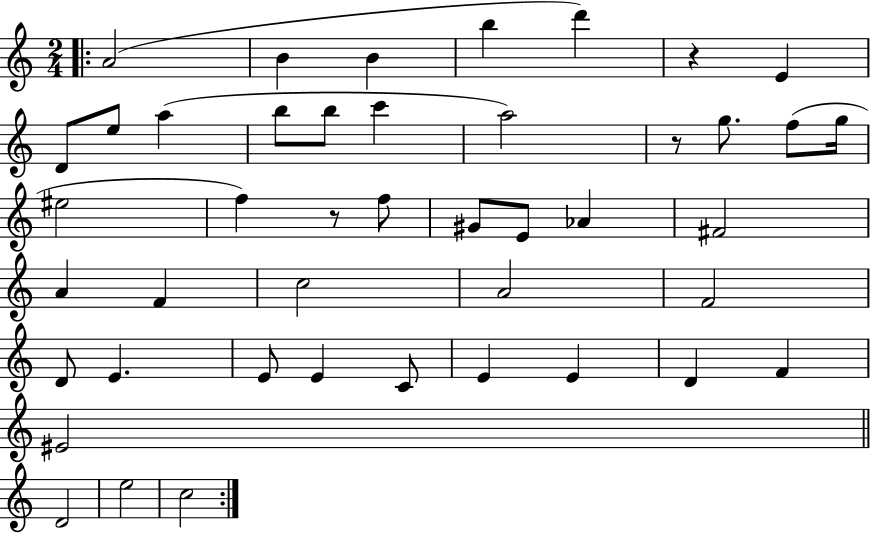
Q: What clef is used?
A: treble